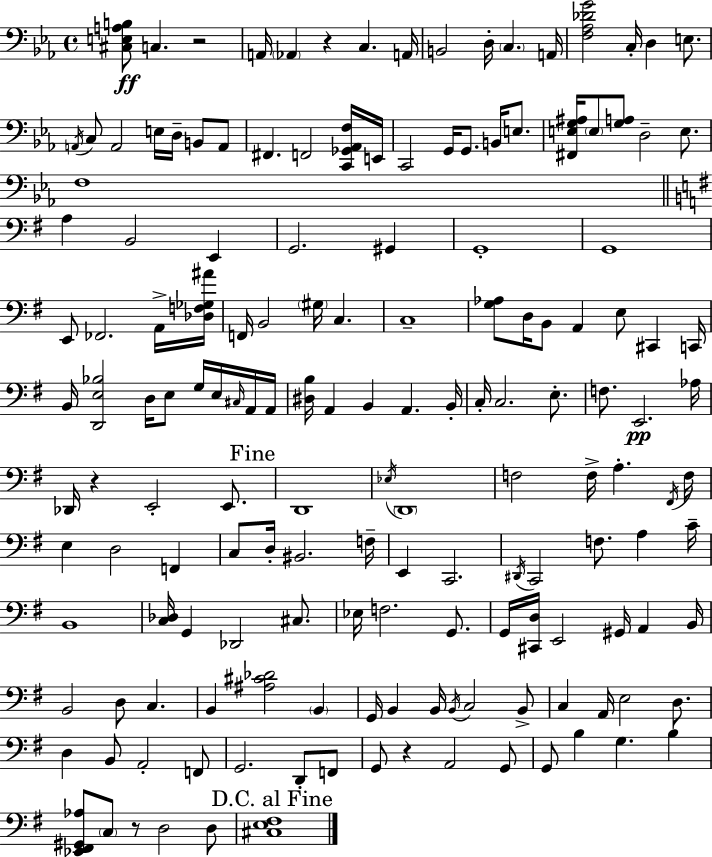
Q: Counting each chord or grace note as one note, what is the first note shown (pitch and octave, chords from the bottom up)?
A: [C#3,E3,A3,B3]